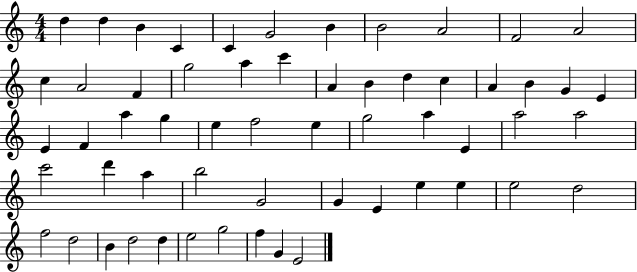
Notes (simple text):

D5/q D5/q B4/q C4/q C4/q G4/h B4/q B4/h A4/h F4/h A4/h C5/q A4/h F4/q G5/h A5/q C6/q A4/q B4/q D5/q C5/q A4/q B4/q G4/q E4/q E4/q F4/q A5/q G5/q E5/q F5/h E5/q G5/h A5/q E4/q A5/h A5/h C6/h D6/q A5/q B5/h G4/h G4/q E4/q E5/q E5/q E5/h D5/h F5/h D5/h B4/q D5/h D5/q E5/h G5/h F5/q G4/q E4/h